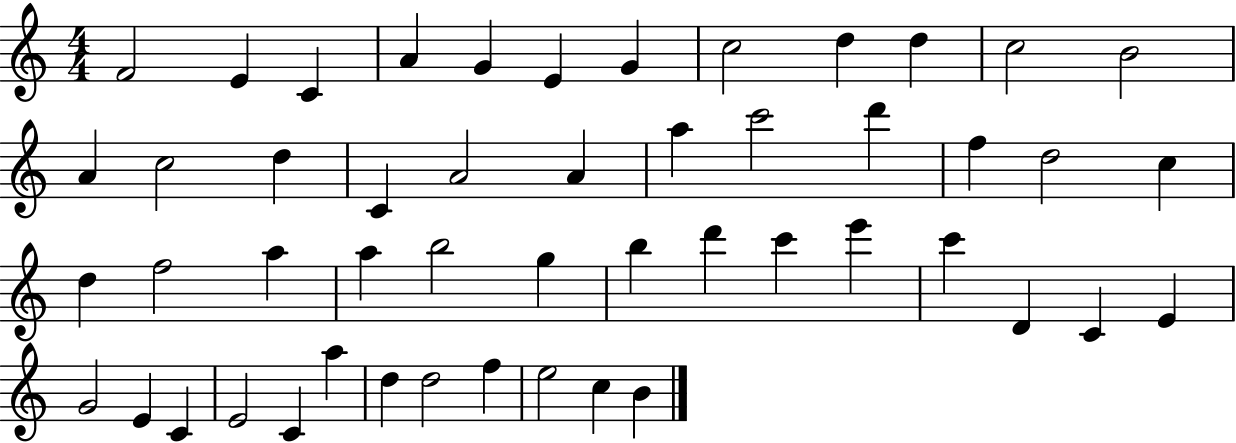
X:1
T:
M:4/4
L:1/8
K:C
F4 E2 C2 | A2 G2 E2 G2 | c4 d2 d2 | c4 B4 |
A2 c4 d2 | C2 A4 A2 | a2 c'4 d'2 | f2 d4 c2 |
d2 f4 a2 | a2 b4 g2 | b2 d'2 c'2 e'2 | c'2 D2 C2 E2 |
G4 E2 C2 | E4 C2 a2 | d2 d4 f2 | e4 c2 B2 |]